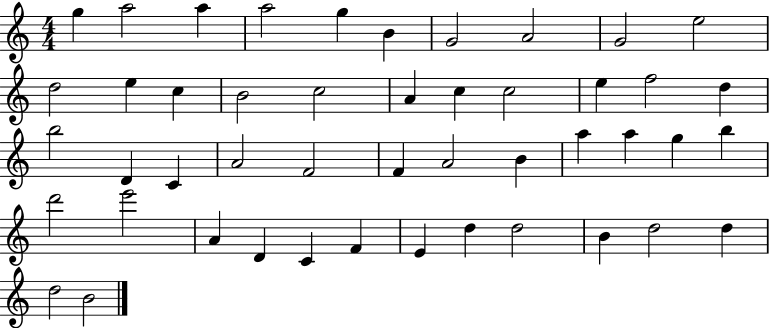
{
  \clef treble
  \numericTimeSignature
  \time 4/4
  \key c \major
  g''4 a''2 a''4 | a''2 g''4 b'4 | g'2 a'2 | g'2 e''2 | \break d''2 e''4 c''4 | b'2 c''2 | a'4 c''4 c''2 | e''4 f''2 d''4 | \break b''2 d'4 c'4 | a'2 f'2 | f'4 a'2 b'4 | a''4 a''4 g''4 b''4 | \break d'''2 e'''2 | a'4 d'4 c'4 f'4 | e'4 d''4 d''2 | b'4 d''2 d''4 | \break d''2 b'2 | \bar "|."
}